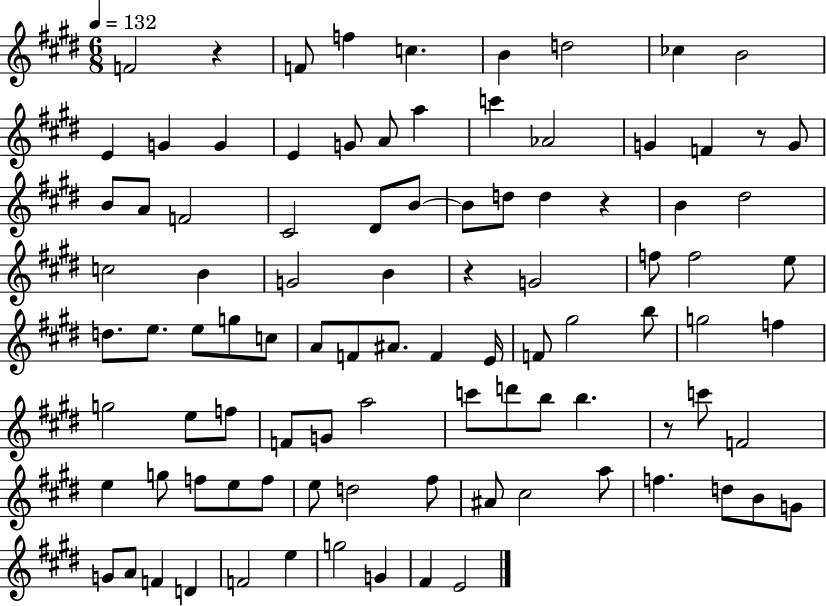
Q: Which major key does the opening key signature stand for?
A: E major